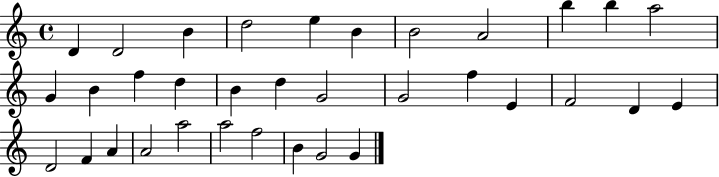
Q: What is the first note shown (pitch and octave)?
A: D4